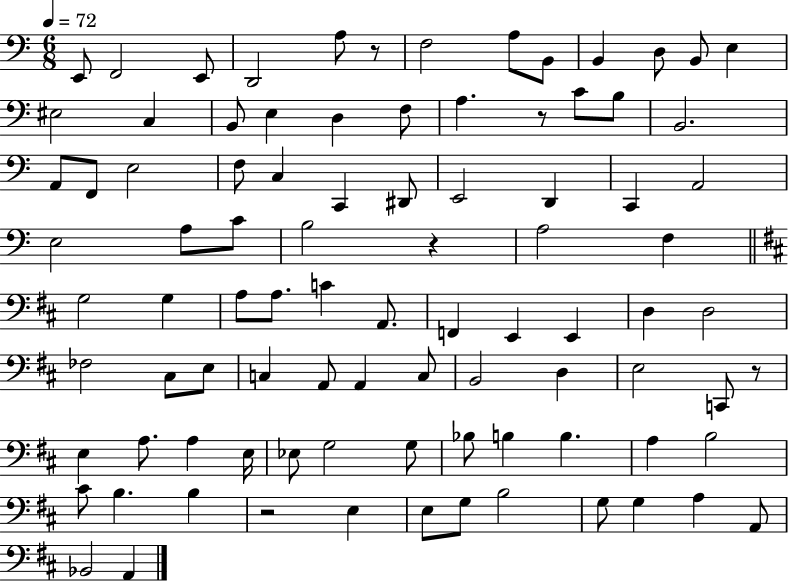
X:1
T:
M:6/8
L:1/8
Q:1/4=72
K:C clef=bass
E,, F,,4 E,, | D,,4 A, z | F,4 A, B,, | B,,2 D, B,, E,2 |
^E,4 C,2 | B,, E,2 D,2 F, | A,3 z C B, | B,,6 |
A,, F,, E,4 | F, C,2 C,,2 ^D,, | E,,4 D,,2 | C,,2 A,,4 |
E,4 A, C | B,4 z2 | A,4 F,2 ||
K:D clef=bass
G,4 G,2 | A, A,3/2 =C2 A,,3/2 | =F,,2 E,,2 E,,2 | D,2 D,4 |
_F,4 C, E, | =C,2 A,, A,,2 =C, | B,,4 D,2 | E,4 =C,, z |
E,2 A,3/2 A,2 E,/2 | _E, G,4 G, | _B, =B,2 =B,3 | A,2 B,4 |
C B,3 B,2 | z4 E,2 | E, G, B,4 | G, G,2 A,2 A,, |
_B,,4 A,,2 |]